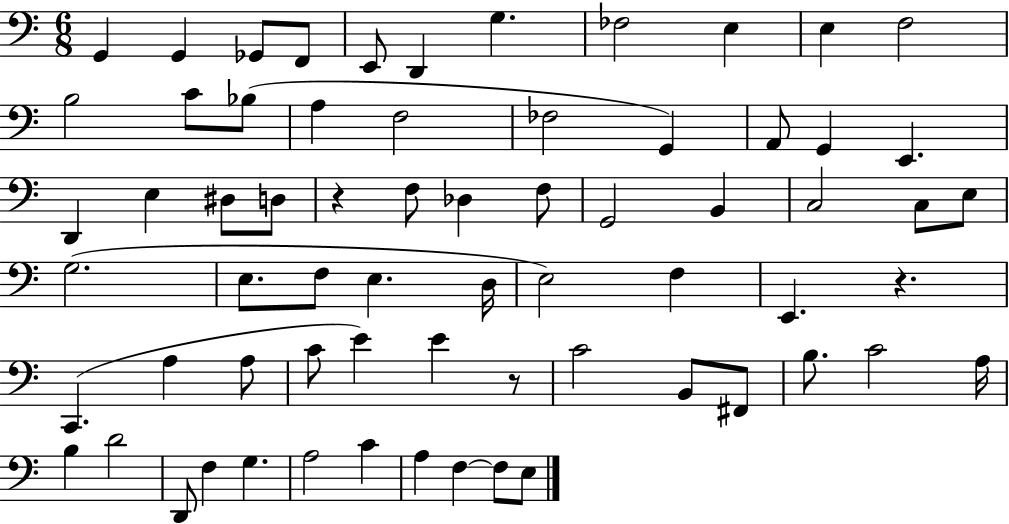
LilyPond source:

{
  \clef bass
  \numericTimeSignature
  \time 6/8
  \key c \major
  g,4 g,4 ges,8 f,8 | e,8 d,4 g4. | fes2 e4 | e4 f2 | \break b2 c'8 bes8( | a4 f2 | fes2 g,4) | a,8 g,4 e,4. | \break d,4 e4 dis8 d8 | r4 f8 des4 f8 | g,2 b,4 | c2 c8 e8 | \break g2.( | e8. f8 e4. d16 | e2) f4 | e,4. r4. | \break c,4.( a4 a8 | c'8 e'4) e'4 r8 | c'2 b,8 fis,8 | b8. c'2 a16 | \break b4 d'2 | d,8 f4 g4. | a2 c'4 | a4 f4~ f8 e8 | \break \bar "|."
}